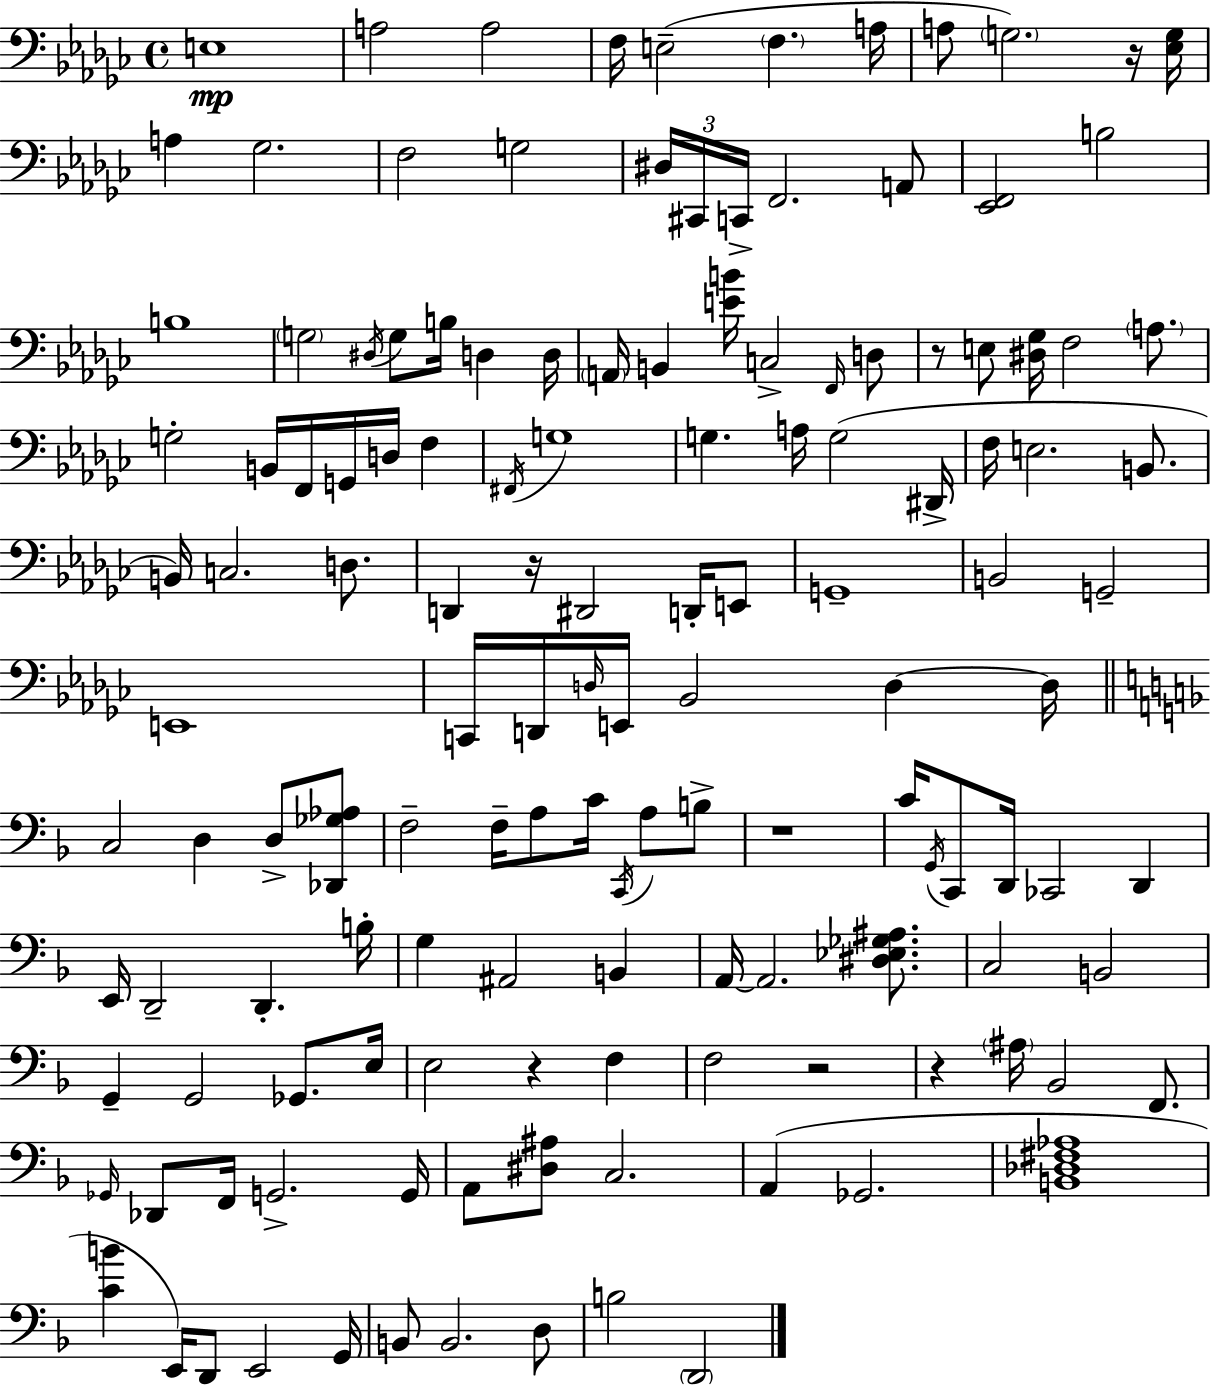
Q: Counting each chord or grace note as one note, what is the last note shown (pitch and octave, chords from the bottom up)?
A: D2